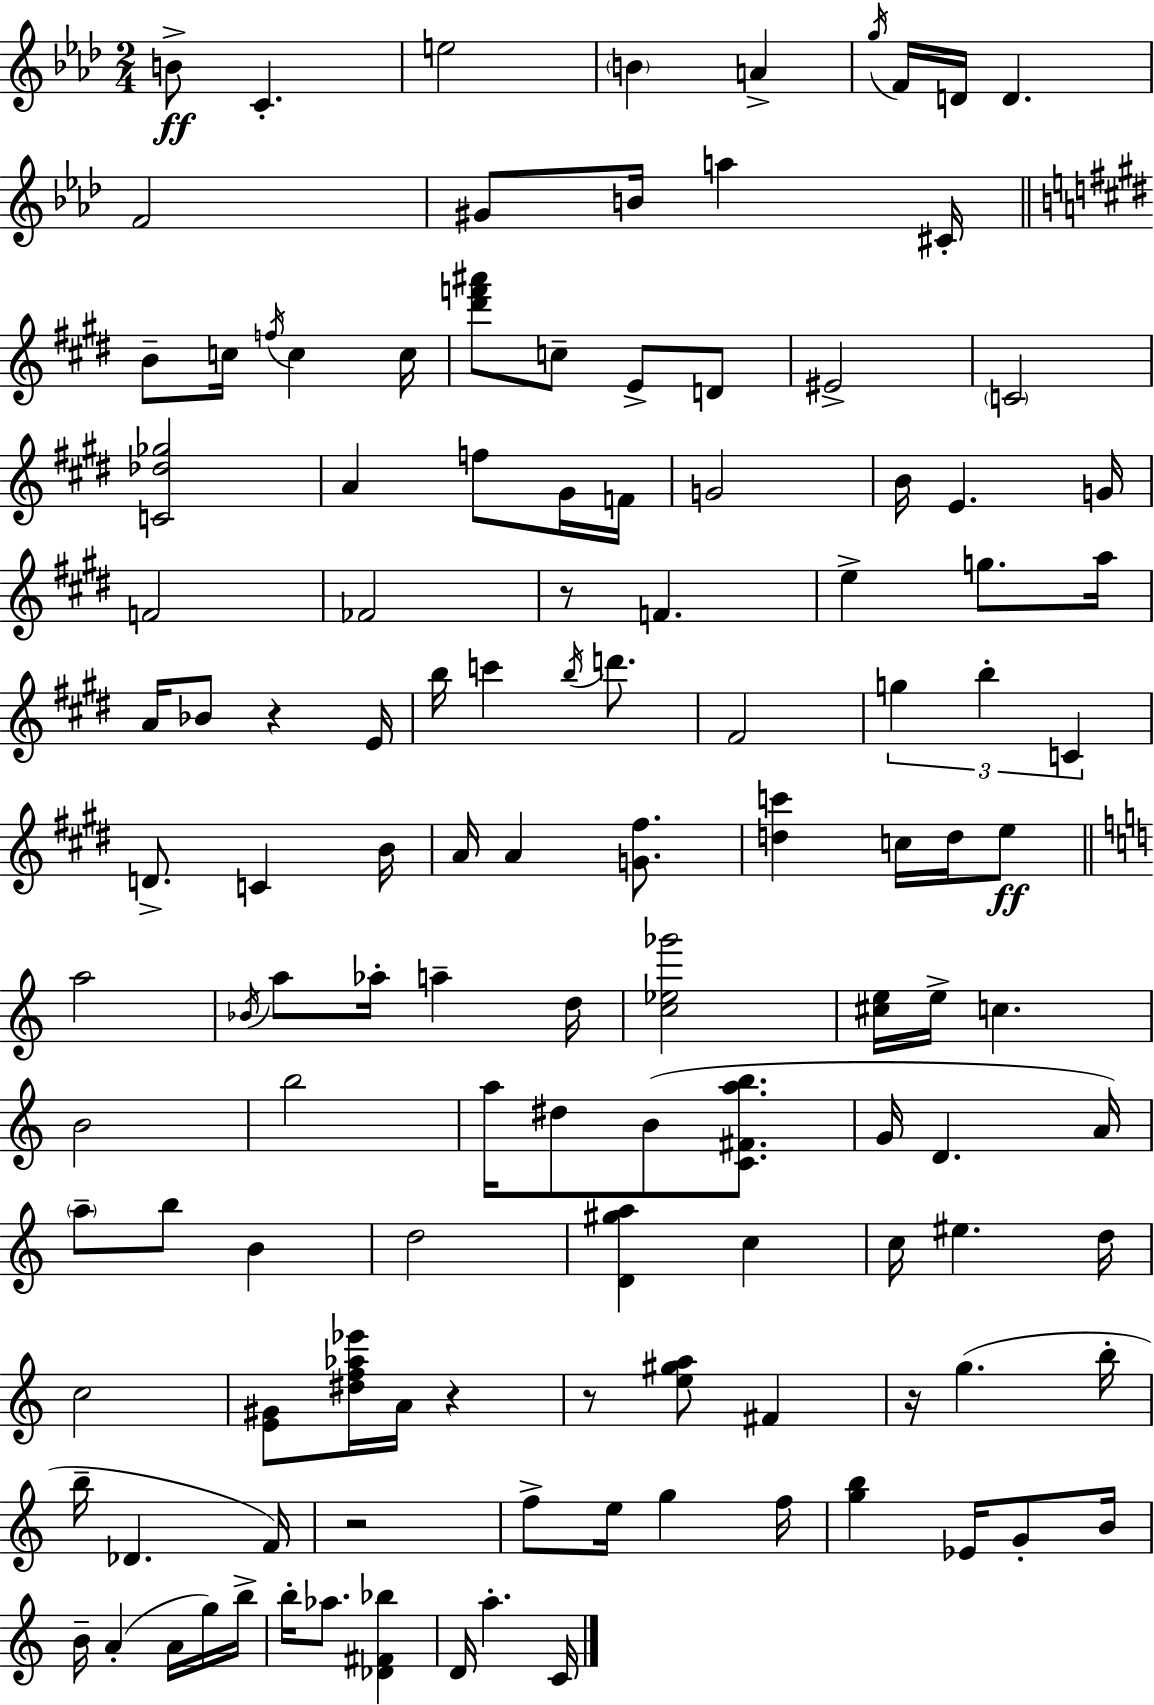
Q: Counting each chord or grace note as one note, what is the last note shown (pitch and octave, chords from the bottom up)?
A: C4